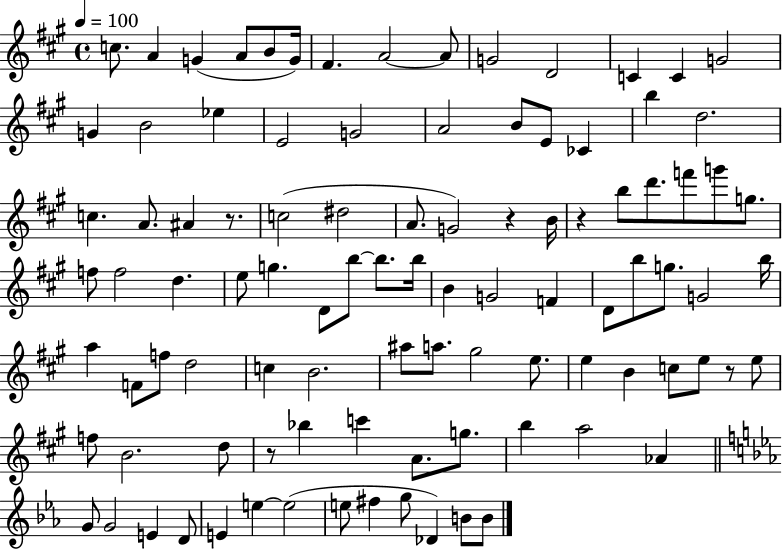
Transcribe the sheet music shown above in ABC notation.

X:1
T:
M:C
L:1/8
Q:1/4=100
K:A
=c3/2 A2 (=G2 A B =G/2) | F3 A4- A | =G4 D4 | =C2 =C2 =G4 |
=G2 B4 _e2 | E4 =G4 | A4 B E _C2 | b2 d6 |
=c3 A3/2 ^A2 z3/2 | (=c4 ^d4 | A3/2 =G4) z2 B/2 | z2 b d'3/2 =f' =g' =g3/2 |
=f =f4 d3 | e =g3 D b- b3/2 b/2 | B2 =G4 =F2 | D b =g3/2 =G4 b/2 |
a2 =F =f d4 | =c2 B6 | ^a =a3/2 g4 e3/2 | e2 B2 =c e z e |
=f B6 d | z _b2 =c'2 A3/2 =g3/2 | b2 a4 _A2 ||
K:Cm
G G4 =E2 D | =E2 =e2- (=e4 | =e ^f2 g _D2) =B =B |]